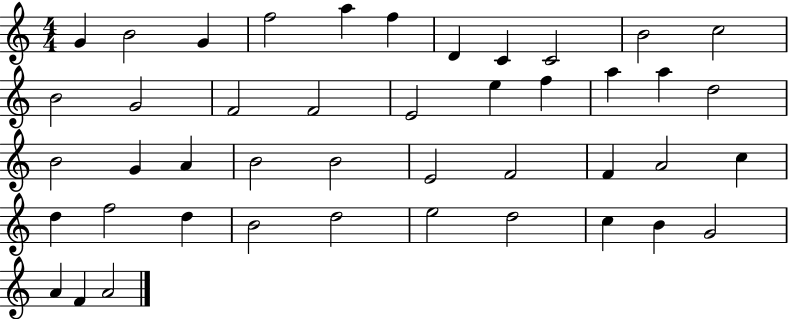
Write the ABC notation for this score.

X:1
T:
M:4/4
L:1/8
K:C
G2 B4 G2 | f4 a2 f2 | D2 C2 C4 | B4 c4 |
B4 G4 | F4 F4 | E4 e2 f2 | a2 a2 d4 |
B4 G2 A2 | B4 B4 | E4 F4 | F2 A4 c2 |
d2 f4 d2 | B4 d4 | e4 d4 | c2 B2 G4 |
A2 F2 A4 |]